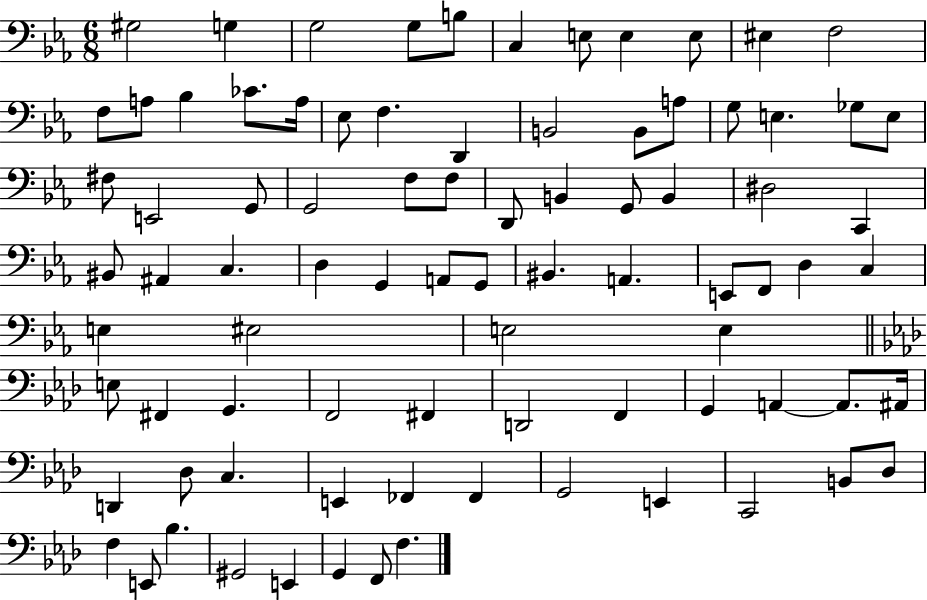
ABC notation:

X:1
T:
M:6/8
L:1/8
K:Eb clef=bass
^G,4 =G,2 | G,4 G, =B, | C,2 =E, =E,2 =E, | ^E,2 F,4 |
F, =A, B,2 _C3/2 =A,/2 | E, F,3 D,,2 | =B,,4 =B,, =A, | G, =E,3 _G, =E, |
^F, =E,,4 G,, | G,,4 F, F, | D,, =B,,2 G,, =B,,2 | ^D,4 C,,2 |
^B,, ^A,,2 C,3 | D,2 G,,2 =A,, G,, | ^B,,3 =A,,3 | =E,, F,, D,2 C,2 |
=E,2 ^E,4 | =E,4 =E,2 ||
K:Fm clef=bass
=E, ^F,,2 G,,3 | F,,4 ^F,,2 | =D,,4 F,,2 | G,,2 =A,,2- =A,,3/2 ^A,,/2 |
=D,,2 _D, C,3 | =E,,2 _F,,2 _F,,2 | G,,4 =E,,2 | C,,4 =B,, D, |
F,2 =E,, B,3 | ^G,,4 =E,,2 | G,,2 F,, F,3 |]